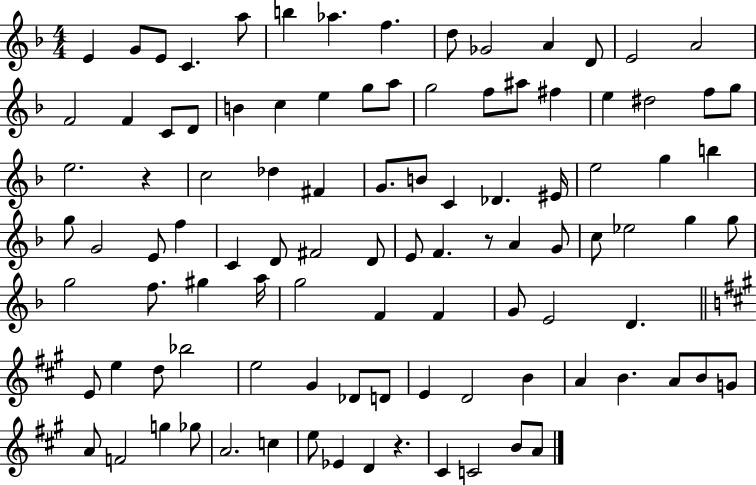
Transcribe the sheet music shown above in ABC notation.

X:1
T:
M:4/4
L:1/8
K:F
E2 G E C3 a | =b2 _a3 f3 | d _G4 A2 D | E4 A4 |
F4 F2 C D | =B2 c2 e2 g a | g4 f ^a ^f2 | e2 ^d4 f g |
e6 z2 | c4 _d2 ^F2 | G3/2 =B C2 _D3 ^E/2 | e4 g2 =b2 |
g G4 E f2 | C2 D ^F4 D | E F3 z A2 G | c _e4 g2 g |
g4 f3/2 ^g2 a/2 | g4 F2 F2 | G E4 D3 ||
K:A
E e2 d _b4 | e4 G2 _D =D | E2 D4 B2 | A2 B3 A B =G |
A =F4 =g2 _g | A6 =c2 | e _E2 D2 z3 | C2 =C4 B A |]